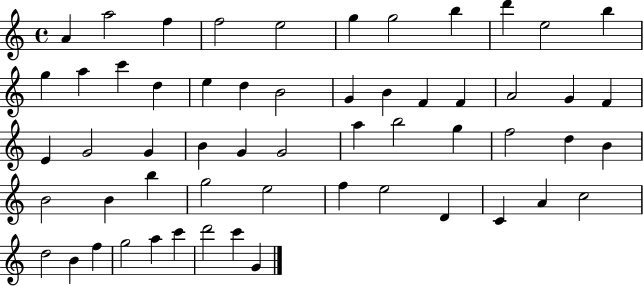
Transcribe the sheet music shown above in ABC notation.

X:1
T:
M:C
L:1/8
K:C
A2 a4 f2 | f4 e4 | g2 g4 b2 | d'2 e4 b2 |
g2 a2 c'2 d2 | e2 d2 B4 | G2 B2 F2 F2 | A4 G2 F2 |
E2 G4 G2 | B2 G2 G4 | a2 b4 g2 | f4 d2 B2 |
B4 B2 b2 | g4 e4 | f2 e4 D2 | C2 A2 c4 |
d4 B2 f2 | g4 a2 c'2 | d'4 c'2 G2 |]